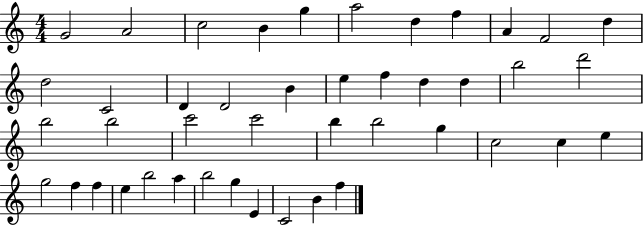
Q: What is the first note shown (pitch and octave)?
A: G4